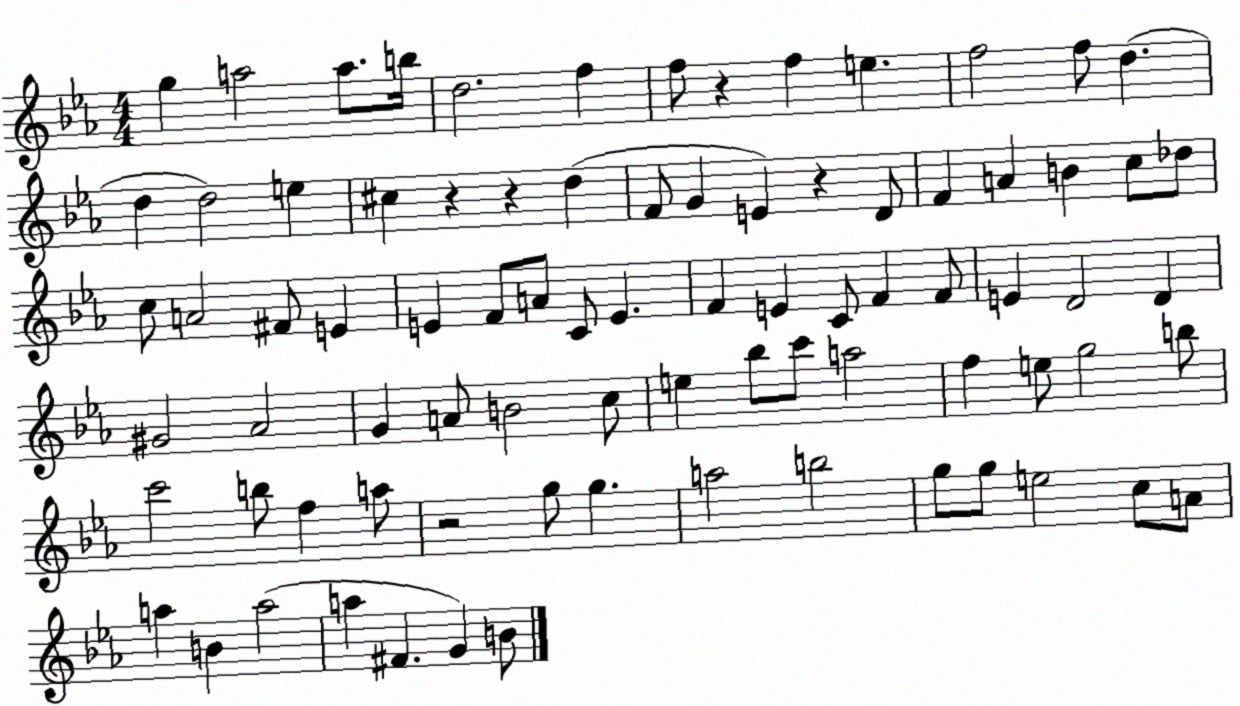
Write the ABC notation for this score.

X:1
T:
M:4/4
L:1/8
K:Eb
g2 =a4 =a3/2 =b/2 | d6 f2 | f z2 f2 =e3 | f4 f (d3 |
d2 d4) =e2 | ^c2 z2 z2 (d2 | F G2 =E2) z2 D | F2 =A2 =B2 c _d |
c =A4 ^F =E2 | =E2 F =A C =E3 | F2 =E2 C F2 F | =E2 D4 D2 |
^G4 A4 | G2 =A =B4 c | =e2 b c' =a4 | f2 =e g4 =b |
c'4 =b f2 =a | z4 g g3 | =a4 =b4 | g g =e4 c =A |
=a2 =B2 (=a4 | =a2 ^F3 G2) =B |]